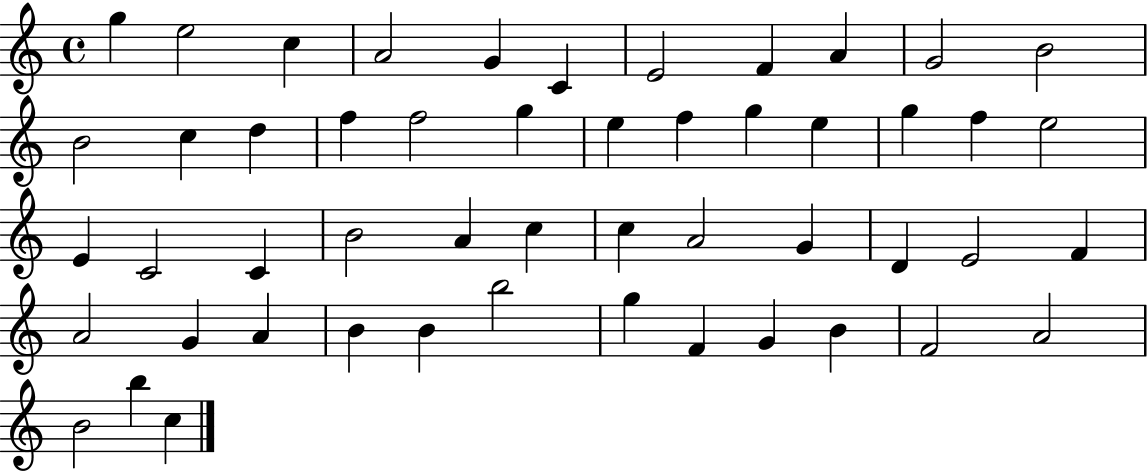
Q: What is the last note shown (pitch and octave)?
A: C5